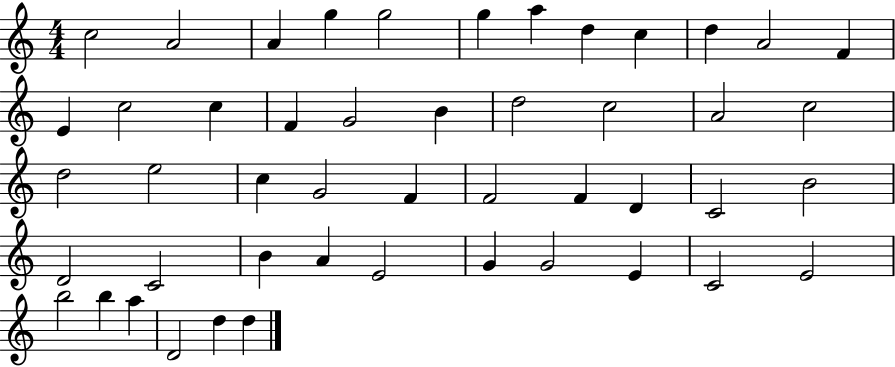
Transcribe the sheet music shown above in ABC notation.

X:1
T:
M:4/4
L:1/8
K:C
c4 A4 | A2 g2 g4 | g2 a2 d2 c2 | d2 A4 F2 |
E2 c4 c2 | F2 G4 B2 | d4 c4 | A4 c4 |
d4 e4 | c2 G4 F2 | F4 F2 D2 | C4 B4 |
D4 C4 | B2 A2 E4 | G2 G4 E2 | C4 E4 |
b4 b2 a2 | D4 d2 d2 |]